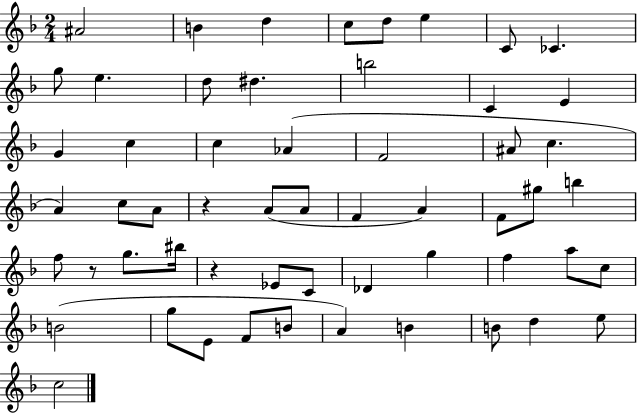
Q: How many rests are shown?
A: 3